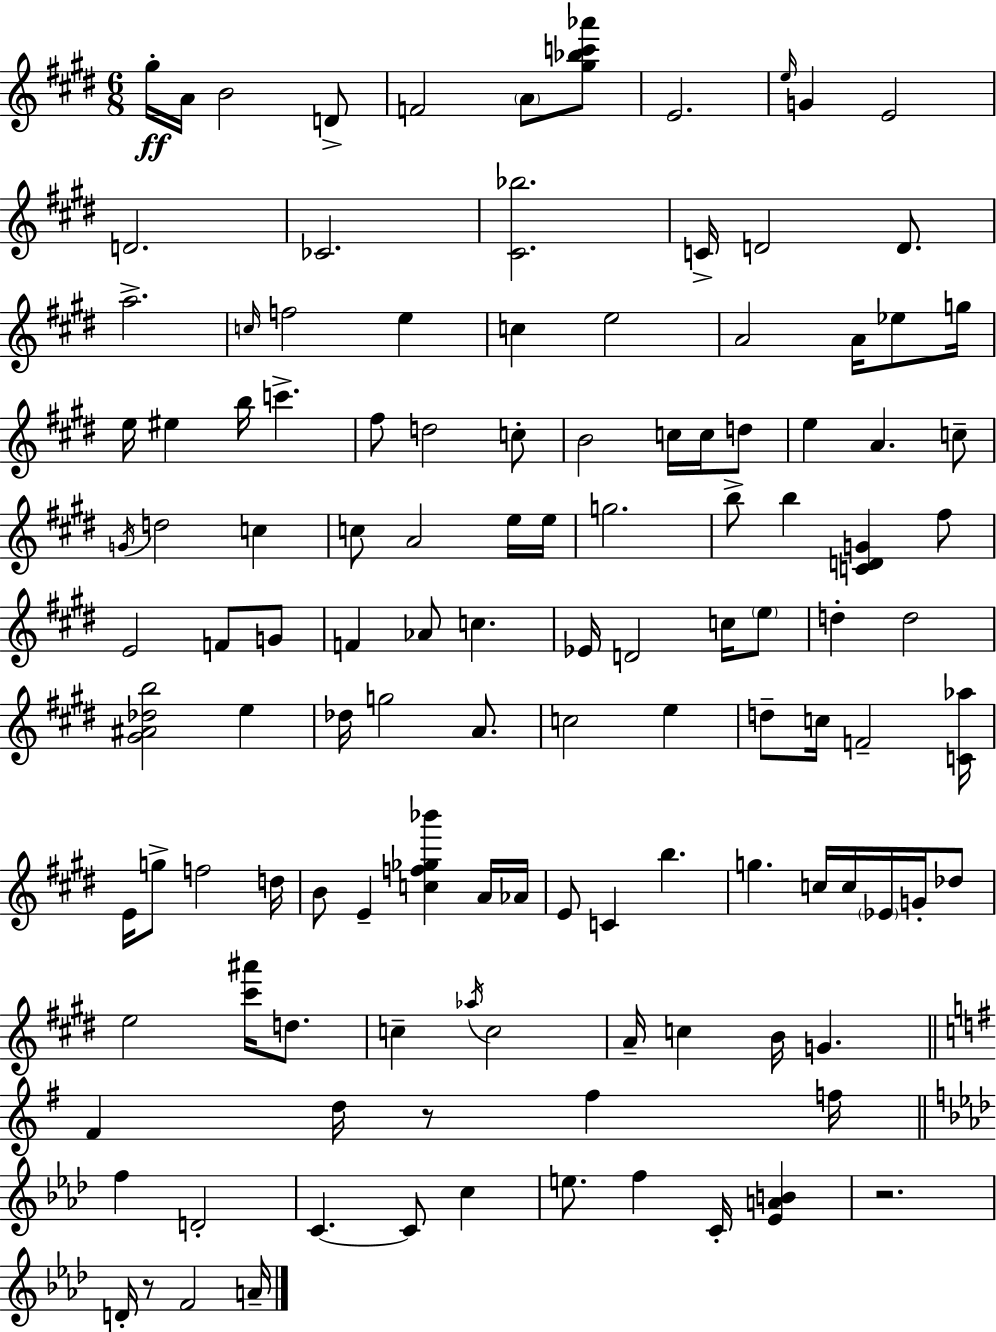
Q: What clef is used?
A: treble